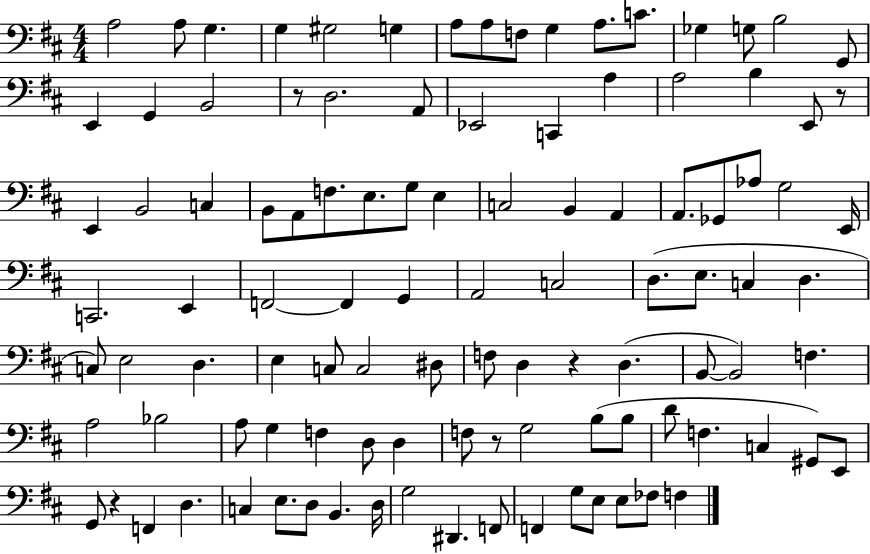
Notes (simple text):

A3/h A3/e G3/q. G3/q G#3/h G3/q A3/e A3/e F3/e G3/q A3/e. C4/e. Gb3/q G3/e B3/h G2/e E2/q G2/q B2/h R/e D3/h. A2/e Eb2/h C2/q A3/q A3/h B3/q E2/e R/e E2/q B2/h C3/q B2/e A2/e F3/e. E3/e. G3/e E3/q C3/h B2/q A2/q A2/e. Gb2/e Ab3/e G3/h E2/s C2/h. E2/q F2/h F2/q G2/q A2/h C3/h D3/e. E3/e. C3/q D3/q. C3/e E3/h D3/q. E3/q C3/e C3/h D#3/e F3/e D3/q R/q D3/q. B2/e B2/h F3/q. A3/h Bb3/h A3/e G3/q F3/q D3/e D3/q F3/e R/e G3/h B3/e B3/e D4/e F3/q. C3/q G#2/e E2/e G2/e R/q F2/q D3/q. C3/q E3/e. D3/e B2/q. D3/s G3/h D#2/q. F2/e F2/q G3/e E3/e E3/e Fb3/e F3/q